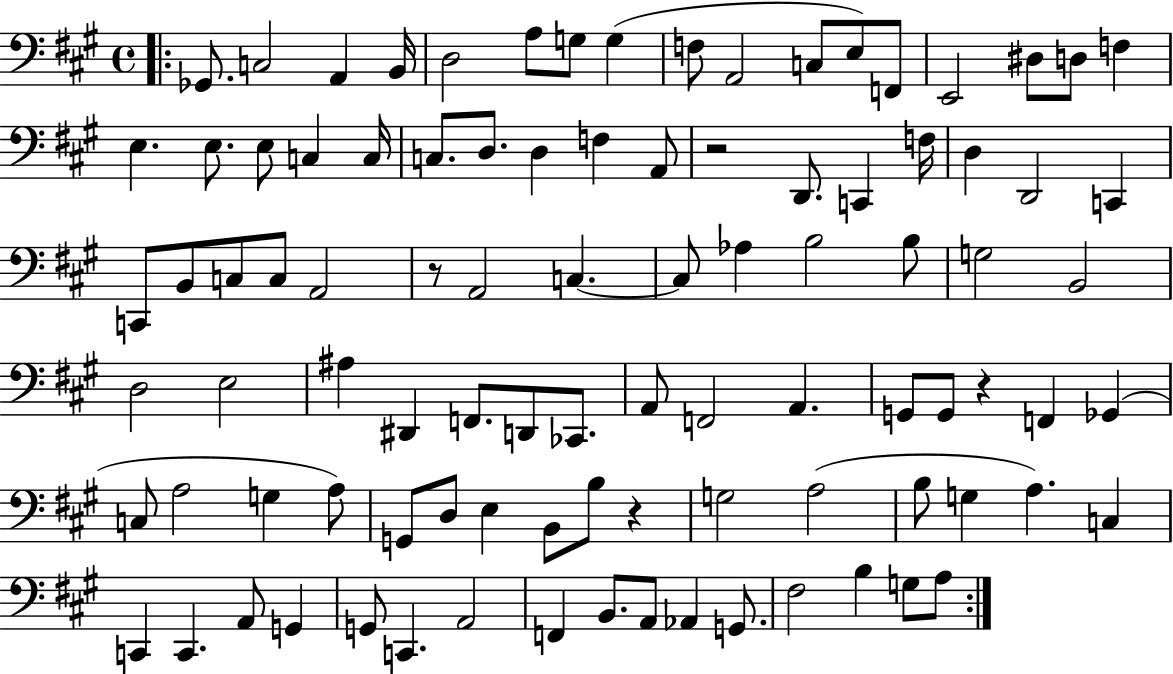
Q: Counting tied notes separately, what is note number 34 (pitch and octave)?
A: C2